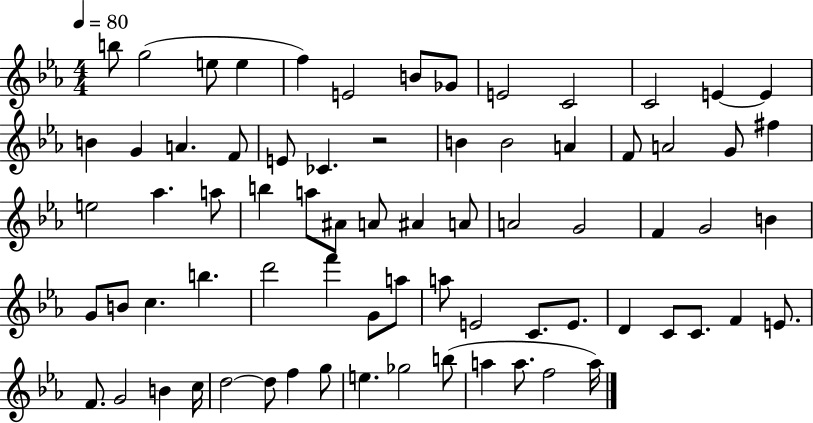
{
  \clef treble
  \numericTimeSignature
  \time 4/4
  \key ees \major
  \tempo 4 = 80
  b''8 g''2( e''8 e''4 | f''4) e'2 b'8 ges'8 | e'2 c'2 | c'2 e'4~ e'4 | \break b'4 g'4 a'4. f'8 | e'8 ces'4. r2 | b'4 b'2 a'4 | f'8 a'2 g'8 fis''4 | \break e''2 aes''4. a''8 | b''4 a''8 ais'8 a'8 ais'4 a'8 | a'2 g'2 | f'4 g'2 b'4 | \break g'8 b'8 c''4. b''4. | d'''2 f'''4 g'8 a''8 | a''8 e'2 c'8. e'8. | d'4 c'8 c'8. f'4 e'8. | \break f'8. g'2 b'4 c''16 | d''2~ d''8 f''4 g''8 | e''4. ges''2 b''8( | a''4 a''8. f''2 a''16) | \break \bar "|."
}